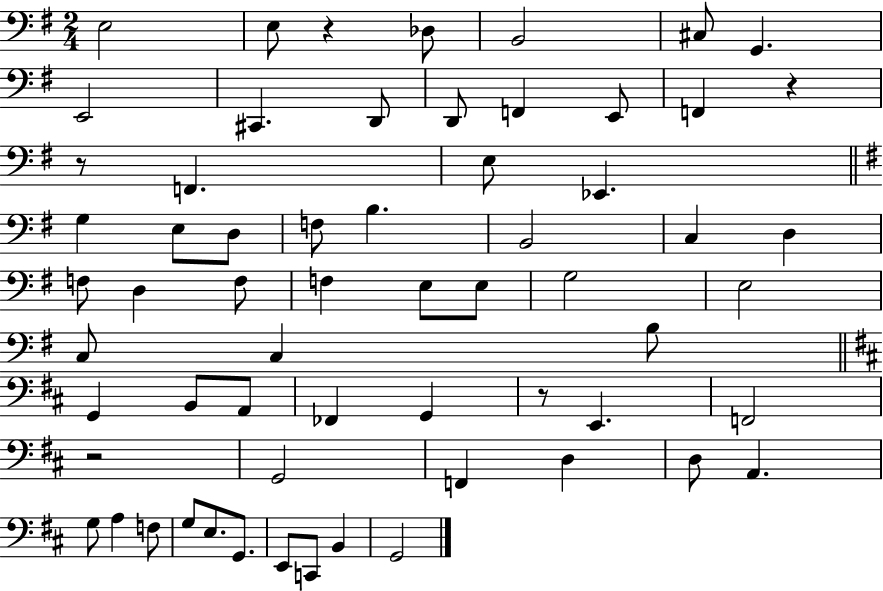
E3/h E3/e R/q Db3/e B2/h C#3/e G2/q. E2/h C#2/q. D2/e D2/e F2/q E2/e F2/q R/q R/e F2/q. E3/e Eb2/q. G3/q E3/e D3/e F3/e B3/q. B2/h C3/q D3/q F3/e D3/q F3/e F3/q E3/e E3/e G3/h E3/h C3/e C3/q B3/e G2/q B2/e A2/e Fb2/q G2/q R/e E2/q. F2/h R/h G2/h F2/q D3/q D3/e A2/q. G3/e A3/q F3/e G3/e E3/e. G2/e. E2/e C2/e B2/q G2/h